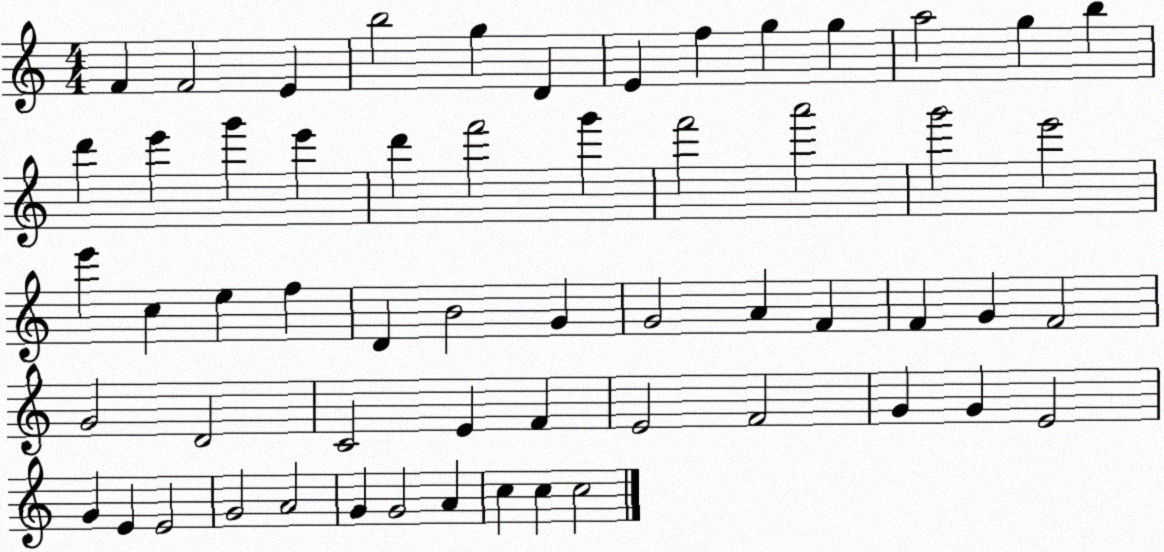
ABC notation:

X:1
T:
M:4/4
L:1/8
K:C
F2 F4 E2 | b4 g2 D2 | E2 f2 g2 g2 | a4 g2 b2 |
d'2 e'2 g'2 e'2 | d'2 f'4 g'2 | f'4 a'4 | g'4 e'4 |
e'2 c2 e2 f2 | D2 B4 G2 | G4 A2 F2 | F2 G2 F4 |
G4 D4 | C4 E2 F2 | E4 F4 | G2 G2 E4 |
G2 E2 E4 | G4 A4 | G2 G4 A2 | c2 c2 c4 |]